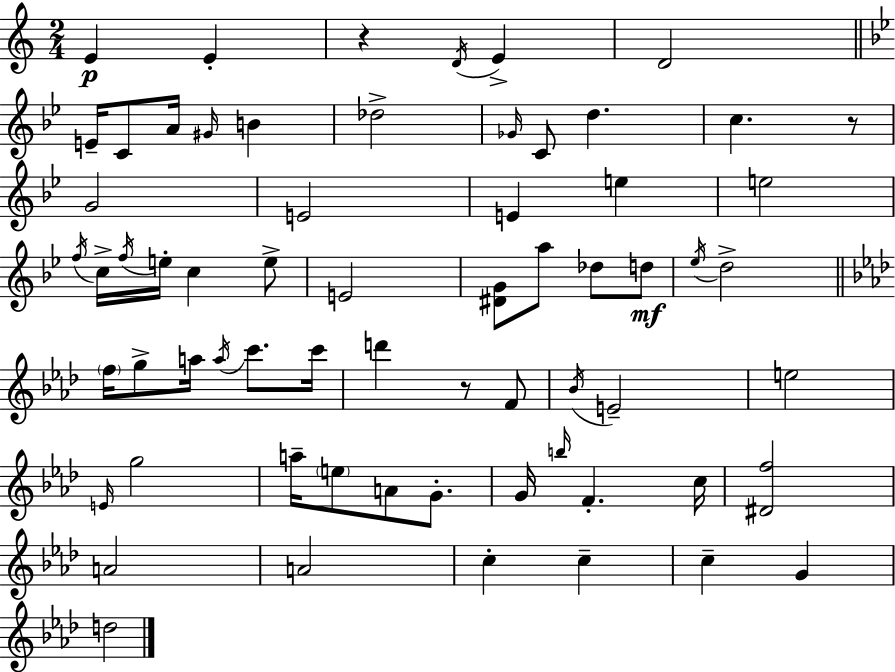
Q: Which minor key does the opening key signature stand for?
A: A minor